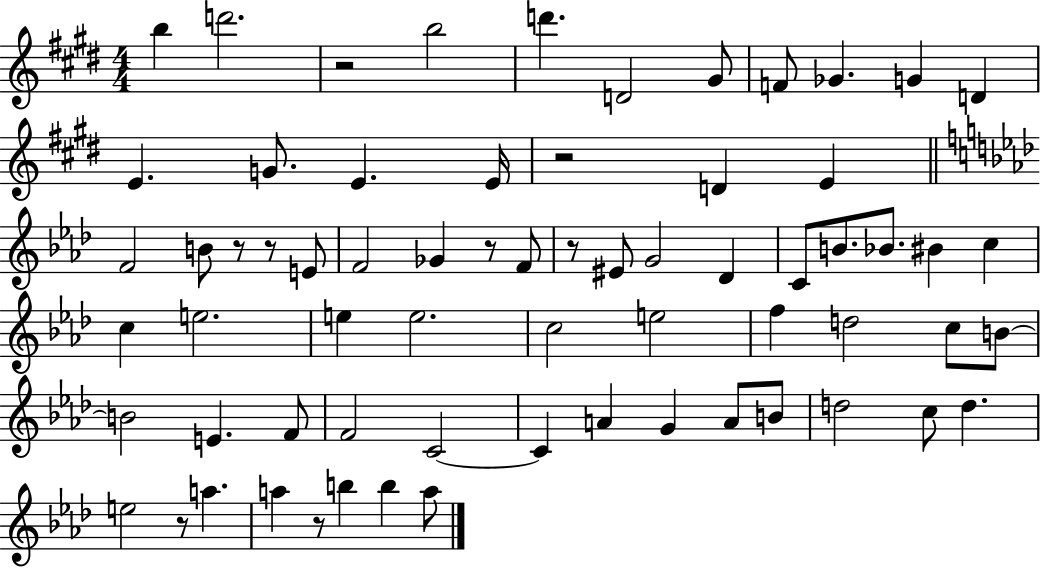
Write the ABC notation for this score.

X:1
T:
M:4/4
L:1/8
K:E
b2 =d'6 | z4 b4 | =d'3 =D4 G | =F _G3 =G2 =D2 |
E3 =G3/2 E3 E/2 | z4 =D2 E2 ||
K:Ab
F4 =B z z =E | F4 _G2 z F | z ^E G4 D2 | C =B3/2 _B3/2 ^B2 c2 |
c2 =e6 | =e2 =e6 | c4 =e4 | f2 =d4 c =B- |
=B4 =E3 F | F4 C4- | C2 =A2 G2 =A =B | =d4 c =d3 |
=e4 z =a3 | =a2 z =b2 =b2 =a |]